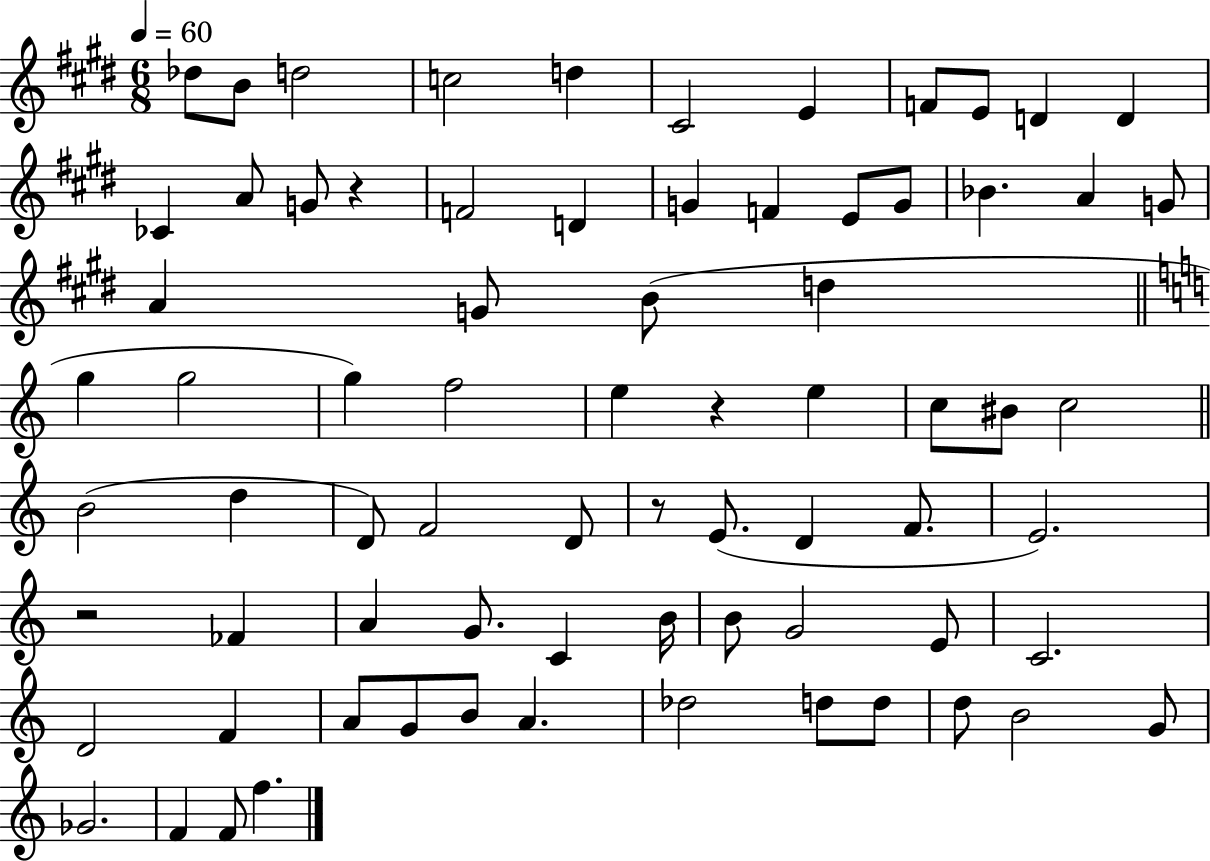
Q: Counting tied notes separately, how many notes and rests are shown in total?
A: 74